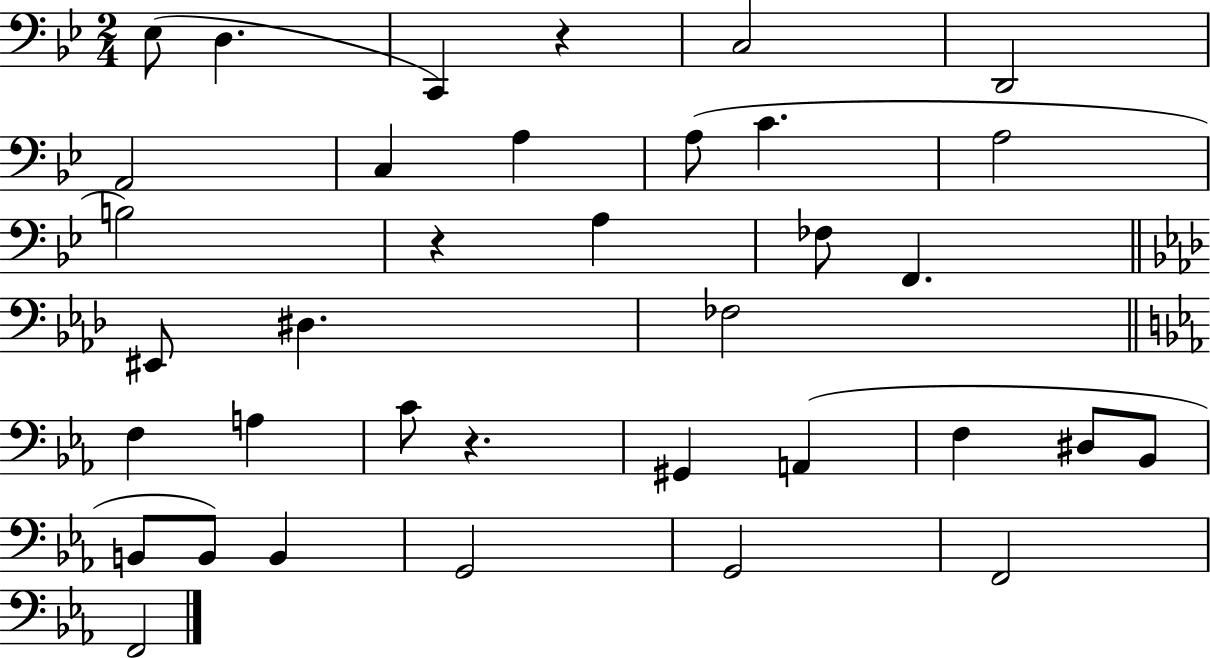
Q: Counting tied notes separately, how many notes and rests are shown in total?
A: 36